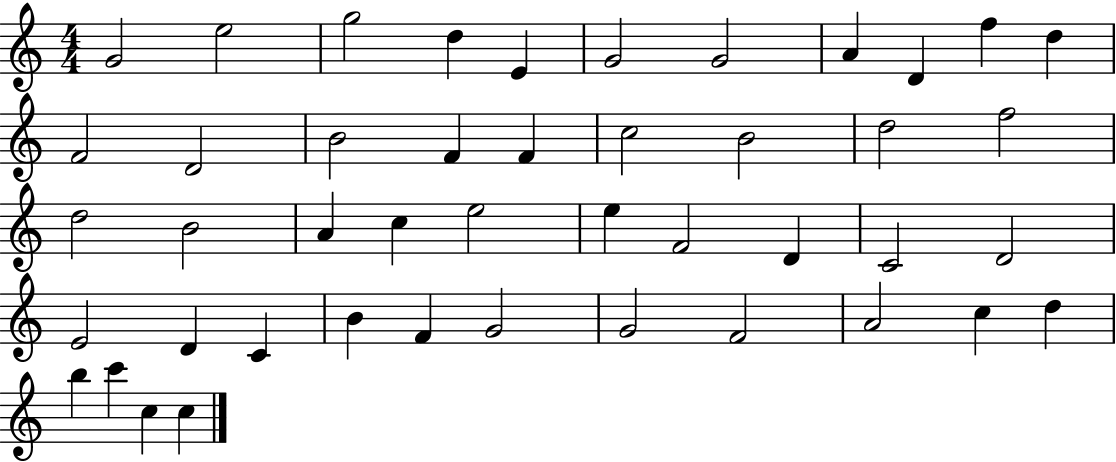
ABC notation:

X:1
T:
M:4/4
L:1/8
K:C
G4 e4 | g4 d2 E2 | G4 G4 | A2 D2 f2 d2 |
F4 D4 | B4 F2 F2 | c4 B4 | d4 f4 |
d4 B4 | A2 c2 e4 | e2 F4 D2 | C4 D4 |
E4 D2 C2 | B2 F2 G4 | G4 F4 | A4 c2 d2 |
b2 c'2 c2 c2 |]